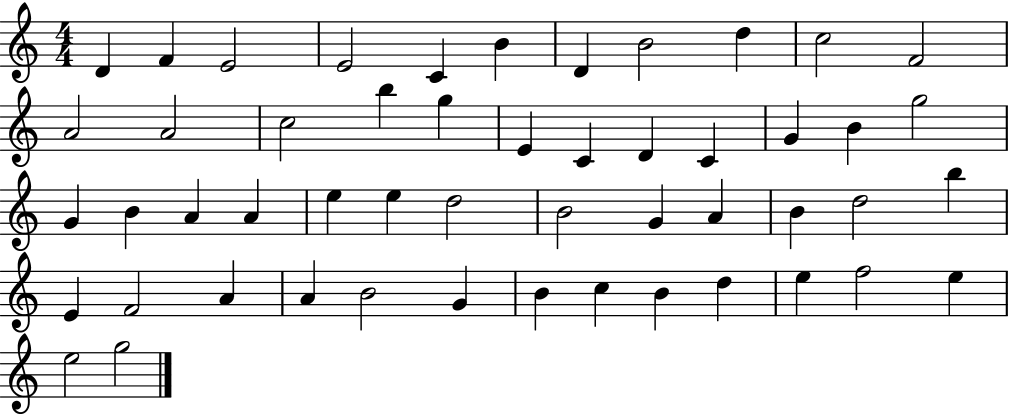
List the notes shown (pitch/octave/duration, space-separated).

D4/q F4/q E4/h E4/h C4/q B4/q D4/q B4/h D5/q C5/h F4/h A4/h A4/h C5/h B5/q G5/q E4/q C4/q D4/q C4/q G4/q B4/q G5/h G4/q B4/q A4/q A4/q E5/q E5/q D5/h B4/h G4/q A4/q B4/q D5/h B5/q E4/q F4/h A4/q A4/q B4/h G4/q B4/q C5/q B4/q D5/q E5/q F5/h E5/q E5/h G5/h